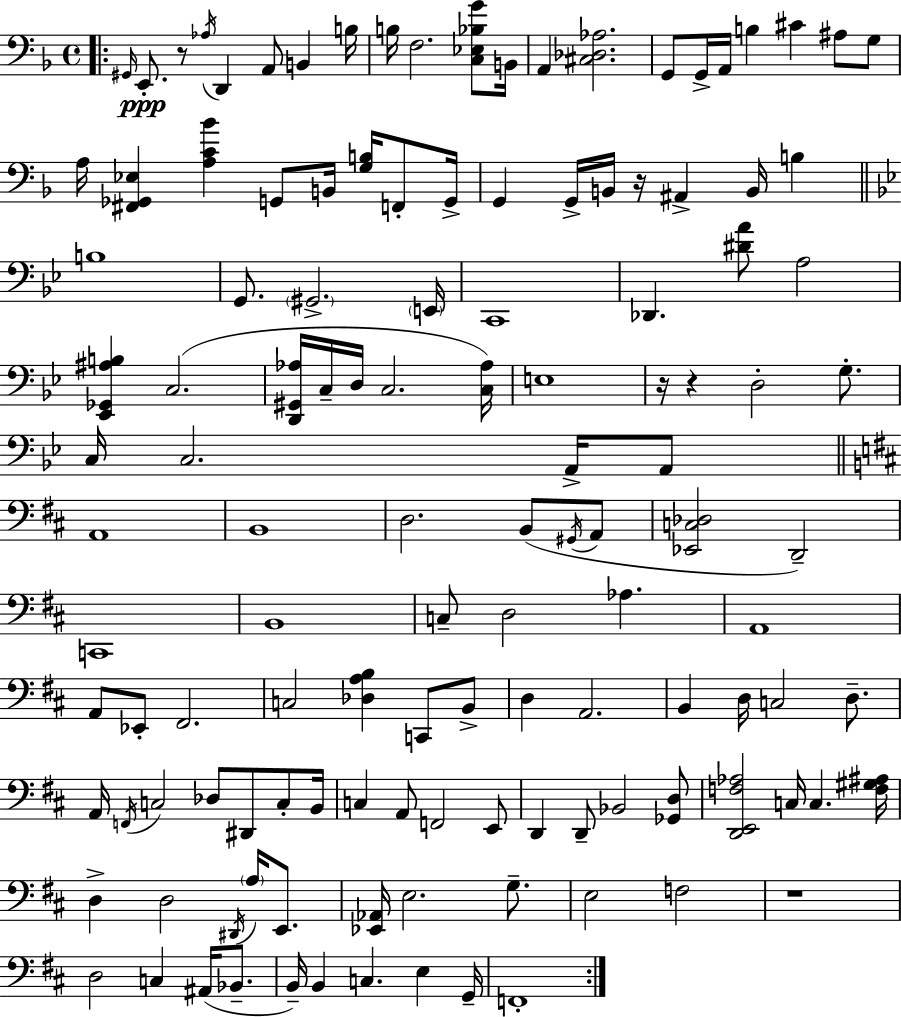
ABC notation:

X:1
T:
M:C
L:1/8
K:Dm clef=bass
|: {^G,,/2} !ppp!.E,,3/2 z {/_A,/2} D,,2 =A,, =B,,2 =B,/2 | =B,/2 F,6 [C,_E,_B,G] =B,,/2 | A,,2 [^C,_D,_A,]6 | G,, !accent!G,,/2 A,,/2 =B,2 ^C2 ^A, G, |
A,/2 [^F,,_G,,_E,]2 [A,CB]2 =G,, =B,,/2 [=G,=B,]/2 .=F,, !accent!=G,,/2 | G,,2 !accent!G,,/2 =B,,/2 z/2 !accent!^A,,2 =B,,/2 =B,2 ||
K:Gm clef=bass
=B,8 | G,,3/2 !accent!^G,,6 =E,,/2 | C,,8 | _D,,3 [^DA] A,4 |
[E,,_G,,^A,=B,]2 (C,6 | [D,,^G,,_A,]/2 !tenuto!C,/2 D,/2 C,6 [C,_A,]/2) | =E,8 | z/2 z2 .D,4 .G,3/2 |
C,/2 C,6 !accent!A,,/2 A,, ||
K:D clef=bass
A,,8 | B,,8 | D,6 (B,, {/^G,,/2} A,, | [_E,,=C,_D,]4 !tenuto!=D,,4) |
=C,,8 | B,,8 | !tenuto!=C, D,4 _A,3 | A,,8 |
A,, ._E,, F,,6 | =C,4 [_D,A,B,]2 =C,, !accent!B,, | D,2 A,,6 | B,,2 D,/2 =C,4 !tenuto!D,3/2 |
A,,/2 {/=F,,/2} =C,4 _D, ^D,, .=C, B,,/2 | =C,2 A,, =F,,4 E,, | D,,2 !tenuto!D,, _B,,4 [_G,,D,] | [D,,E,,=F,_A,]4 =C,/2 =C,3 [=F,^G,^A,]/2 |
!accent!D,2 D,4 {/^D,,/2} A,/2 E,,3/2 | [_E,,_A,,]/2 =E,6 !tenuto!G,3/2 | E,4 =F,4 | z8 |
D,4 =C,2 (^A,,/2 !tenuto!_B,,3/2 | !tenuto!B,,/2) B,,2 =C,3 E,2 !tenuto!G,,/2 | .=F,,8 :|